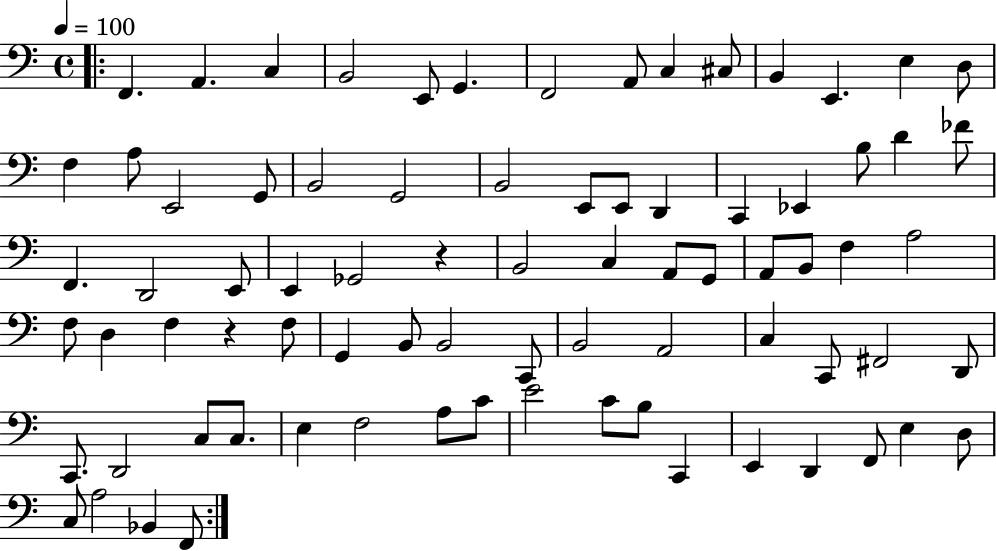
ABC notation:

X:1
T:
M:C
L:1/8
Q:1/4=100
K:C clef=bass
|: F,,3 A,,3 C,2 | B,,4 E,, G,,3 | F,,4 A,, C,2 ^C, | B,,2 E,,3 E,2 D, |
F,2 A, E,,4 G,, | B,,4 G,,4 | B,,4 E,, E,, D,,2 | C,,2 _E,,2 B, D2 _F |
F,,3 D,,4 E,, | E,,2 _G,,4 z2 | B,,4 C,2 A,, G,, | A,, B,, F,2 A,4 |
F, D,2 F,2 z2 F, | G,,2 B,, B,,4 C,, | B,,4 A,,4 | C,2 C,, ^F,,4 D,, |
C,,3/2 D,,4 C, C,3/2 | E,2 F,4 A, C | E4 C B, C,,2 | E,,2 D,,2 F,, E,2 D, |
C, A,4 _B,,2 F,, :|